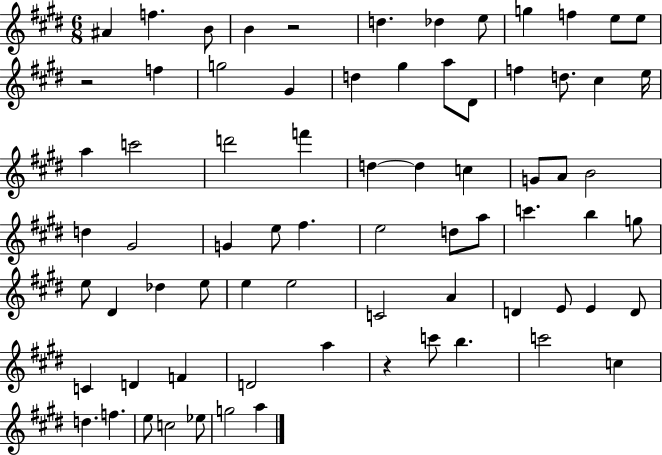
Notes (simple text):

A#4/q F5/q. B4/e B4/q R/h D5/q. Db5/q E5/e G5/q F5/q E5/e E5/e R/h F5/q G5/h G#4/q D5/q G#5/q A5/e D#4/e F5/q D5/e. C#5/q E5/s A5/q C6/h D6/h F6/q D5/q D5/q C5/q G4/e A4/e B4/h D5/q G#4/h G4/q E5/e F#5/q. E5/h D5/e A5/e C6/q. B5/q G5/e E5/e D#4/q Db5/q E5/e E5/q E5/h C4/h A4/q D4/q E4/e E4/q D4/e C4/q D4/q F4/q D4/h A5/q R/q C6/e B5/q. C6/h C5/q D5/q. F5/q. E5/e C5/h Eb5/e G5/h A5/q